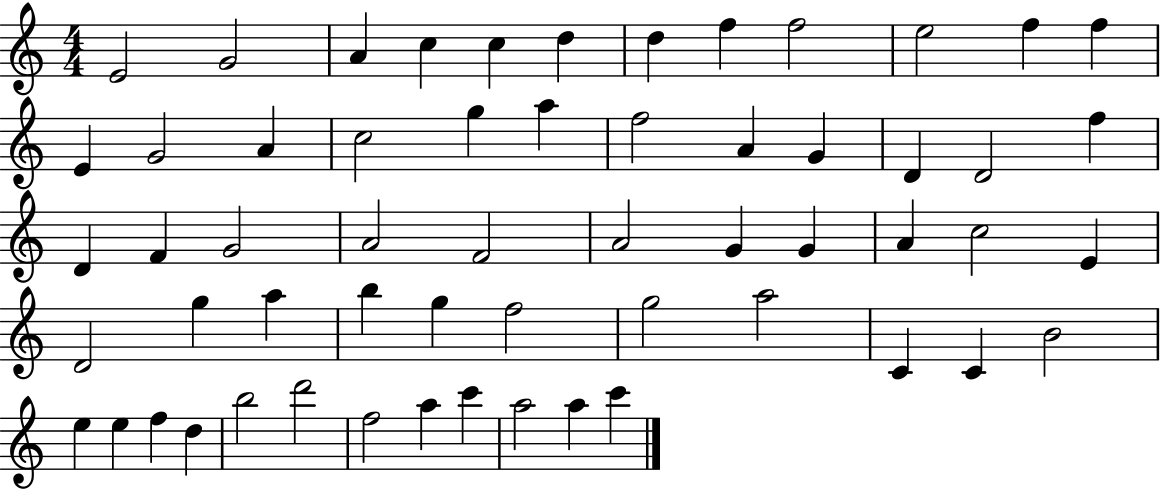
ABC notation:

X:1
T:
M:4/4
L:1/8
K:C
E4 G4 | A2 c2 c2 d2 | d2 f2 f4 | e4 f2 f2 |
E2 G4 A2 | c4 g2 a2 | f4 A2 G2 | D2 D4 f2 |
D2 F2 G4 | A4 F4 | A4 G2 G2 | A2 c4 E2 |
D4 g2 a2 | b2 g2 f4 | g4 a4 | C2 C2 B4 |
e2 e2 f2 d2 | b4 d'4 | f4 a2 c'2 | a4 a2 c'2 |]